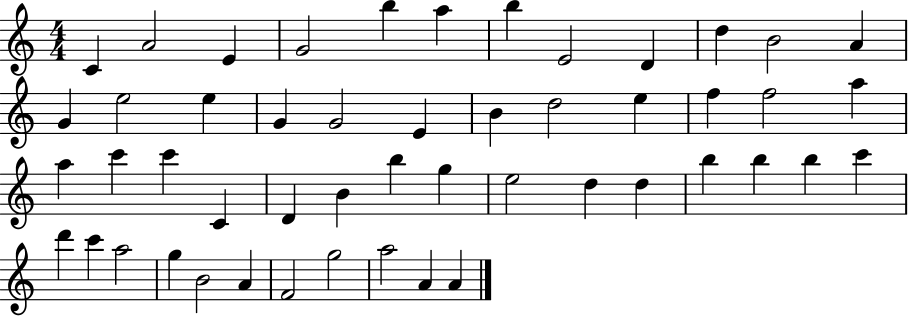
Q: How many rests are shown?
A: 0